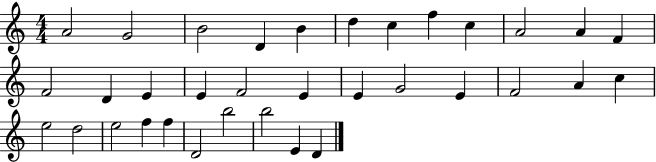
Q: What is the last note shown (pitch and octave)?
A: D4